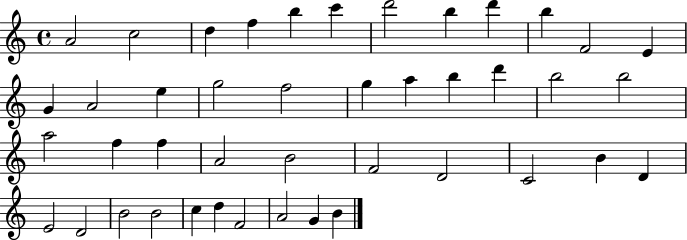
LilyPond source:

{
  \clef treble
  \time 4/4
  \defaultTimeSignature
  \key c \major
  a'2 c''2 | d''4 f''4 b''4 c'''4 | d'''2 b''4 d'''4 | b''4 f'2 e'4 | \break g'4 a'2 e''4 | g''2 f''2 | g''4 a''4 b''4 d'''4 | b''2 b''2 | \break a''2 f''4 f''4 | a'2 b'2 | f'2 d'2 | c'2 b'4 d'4 | \break e'2 d'2 | b'2 b'2 | c''4 d''4 f'2 | a'2 g'4 b'4 | \break \bar "|."
}